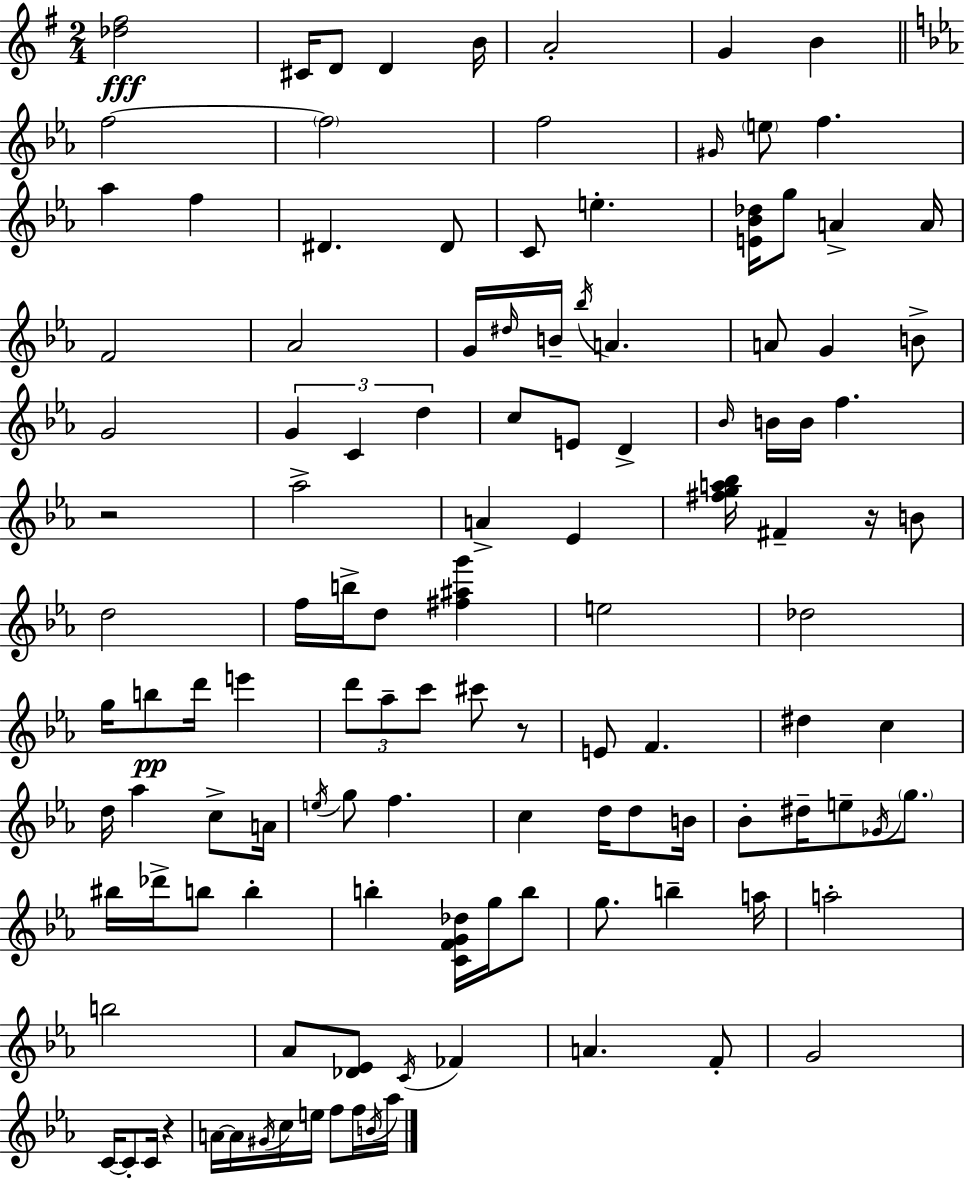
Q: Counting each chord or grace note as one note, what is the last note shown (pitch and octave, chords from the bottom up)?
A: Ab5